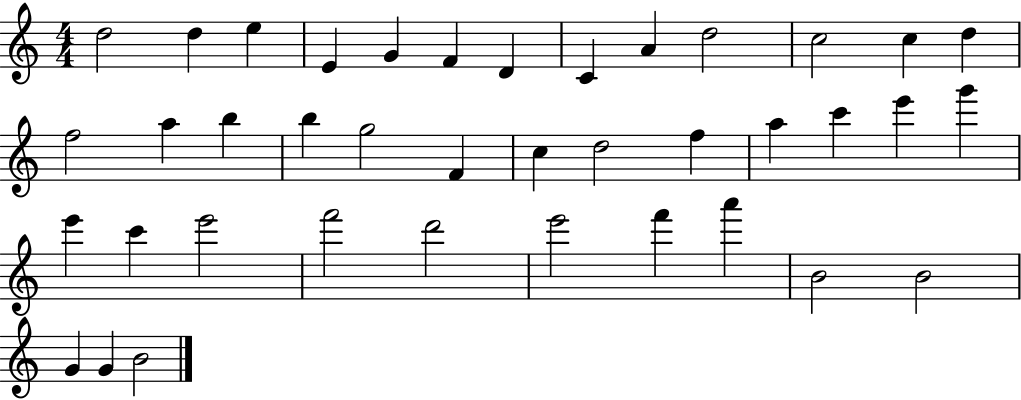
D5/h D5/q E5/q E4/q G4/q F4/q D4/q C4/q A4/q D5/h C5/h C5/q D5/q F5/h A5/q B5/q B5/q G5/h F4/q C5/q D5/h F5/q A5/q C6/q E6/q G6/q E6/q C6/q E6/h F6/h D6/h E6/h F6/q A6/q B4/h B4/h G4/q G4/q B4/h